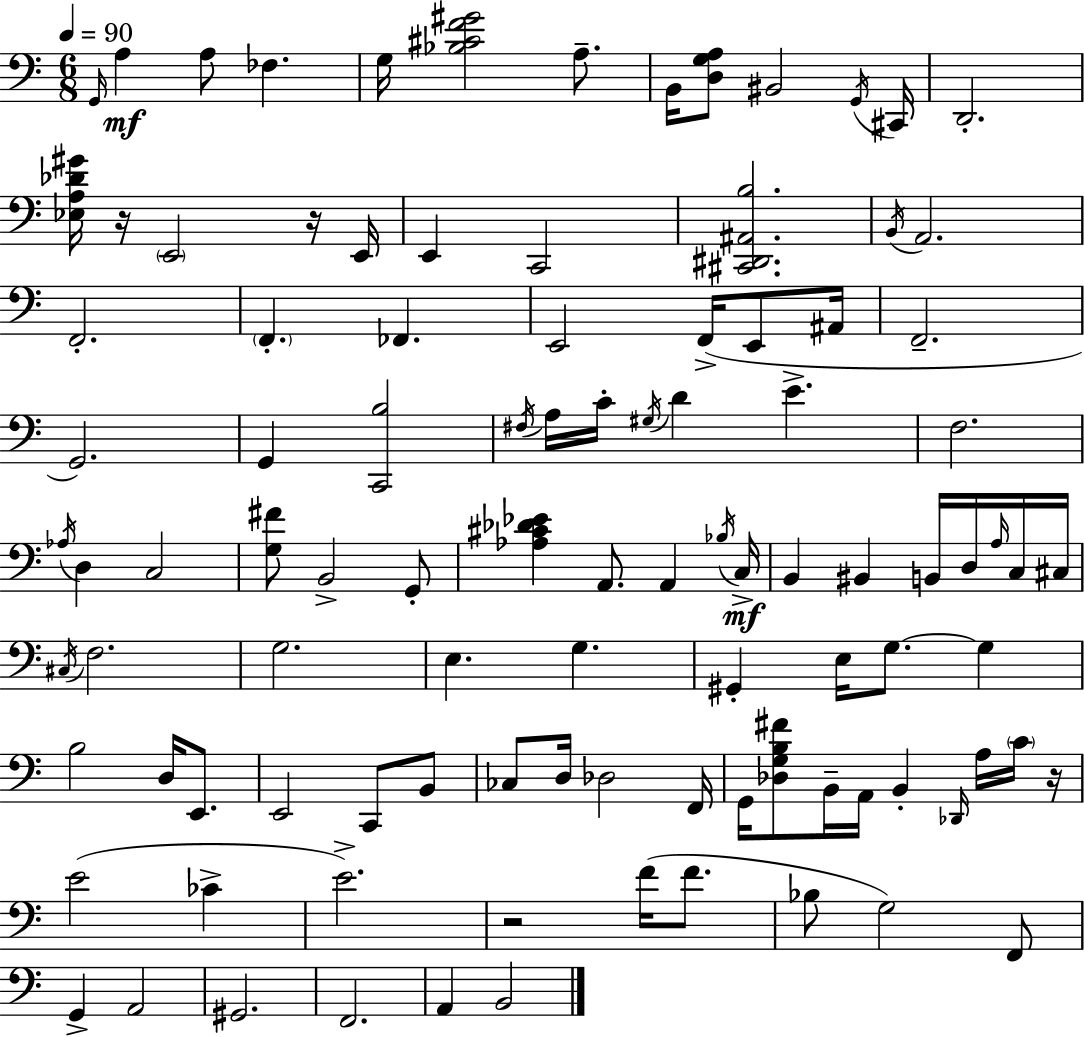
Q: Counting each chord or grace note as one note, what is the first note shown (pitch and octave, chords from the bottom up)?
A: G2